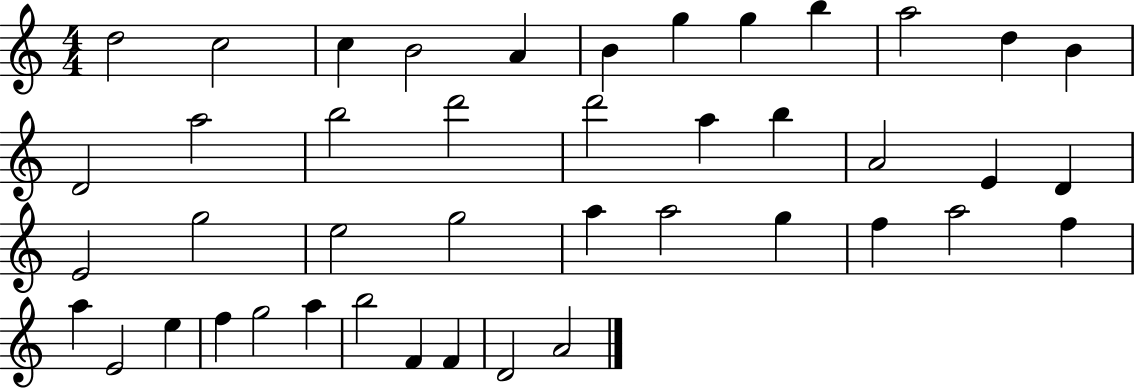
{
  \clef treble
  \numericTimeSignature
  \time 4/4
  \key c \major
  d''2 c''2 | c''4 b'2 a'4 | b'4 g''4 g''4 b''4 | a''2 d''4 b'4 | \break d'2 a''2 | b''2 d'''2 | d'''2 a''4 b''4 | a'2 e'4 d'4 | \break e'2 g''2 | e''2 g''2 | a''4 a''2 g''4 | f''4 a''2 f''4 | \break a''4 e'2 e''4 | f''4 g''2 a''4 | b''2 f'4 f'4 | d'2 a'2 | \break \bar "|."
}